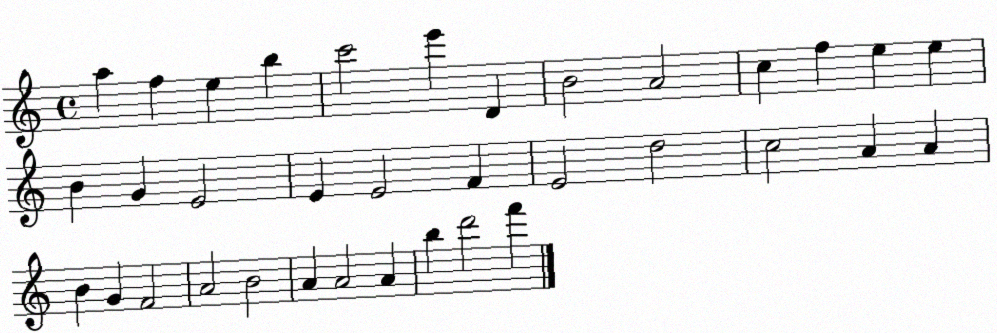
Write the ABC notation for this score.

X:1
T:
M:C
L:1/8
K:C
a2 f2 e2 b2 | c'4 e'2 D2 | B4 A4 | c2 f2 e2 e2 |
B2 G2 E4 | E2 E4 F2 | E4 d4 | c4 A2 A2 |
B2 G2 F4 | A4 B4 | A2 A4 A2 | b2 d'4 f'2 |]